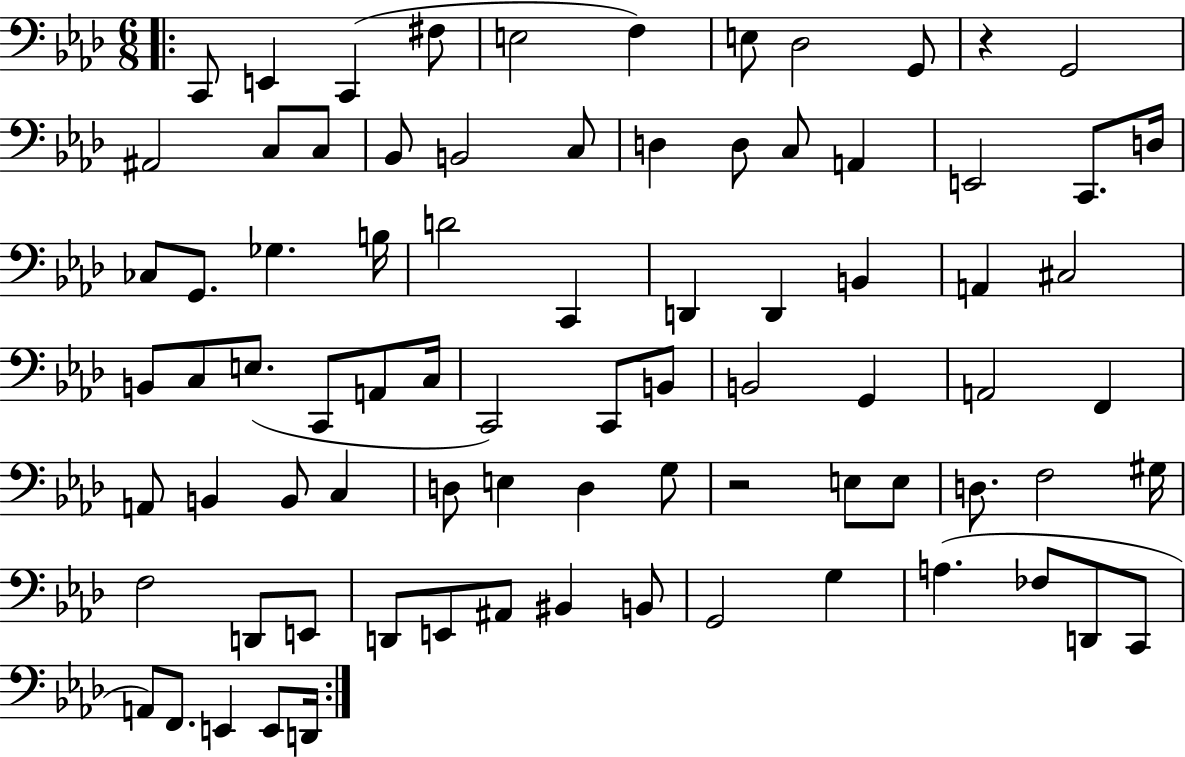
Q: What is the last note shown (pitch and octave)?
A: D2